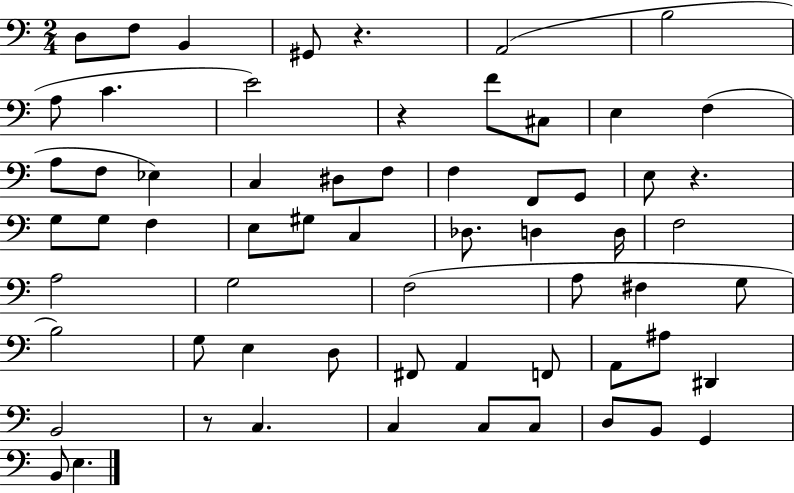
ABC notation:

X:1
T:
M:2/4
L:1/8
K:C clef=bass
D, F, B,,2 | ^G,, z3 | (A,,4 | B,4 |
A, C3 | E4) | z2 F ^C, | E,2 (F,2 |
A, F, _E,2) | C,2 ^D, F, | F,2 F,, G,, | E, z3 |
G, G, F,2 | E, ^G, C,2 | _D,3/2 =D,2 =D,/2 | F,4 |
A,4 | G,4 | (F,4 | A, ^F,2 G, |
B,4) | G, E,2 D, | ^F,, A,,2 =F,, | A,, ^A, ^D,,2 |
B,,4 | z C,3 | C,2 C, C, | D, B,, G,,2 |
B,, E,3 |]